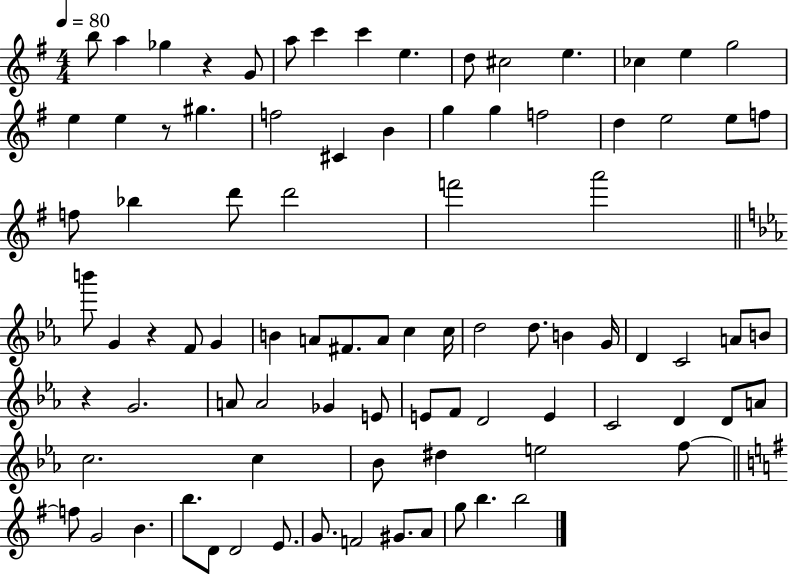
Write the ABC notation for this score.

X:1
T:
M:4/4
L:1/8
Q:1/4=80
K:G
b a2 _g2 z2 =G | a c'2 c'2 e3 | d ^c4 e3 | _c2 e2 g4 |
e2 e2 z ^g3 | =f4 ^C2 B2 | g2 g2 =f4 | d2 e4 e =f |
=f _b2 d' d'4 | =f'4 a'4 ||
K:Eb
=b' G2 z2 F G2 | =B2 =A ^F3/2 =A c2 c/2 | d4 d3/2 =B2 G/2 | D2 C4 =A =B |
z2 G6 | =A =A4 _G2 =E | =E F D4 =E2 | C4 D2 D =A |
c6 c2 | B ^d2 =e4 f- ||
K:G
=f G4 B3 | b3/2 D D4 E3/2 | G3/2 =F4 ^G3/2 A | g b3 b4 |]